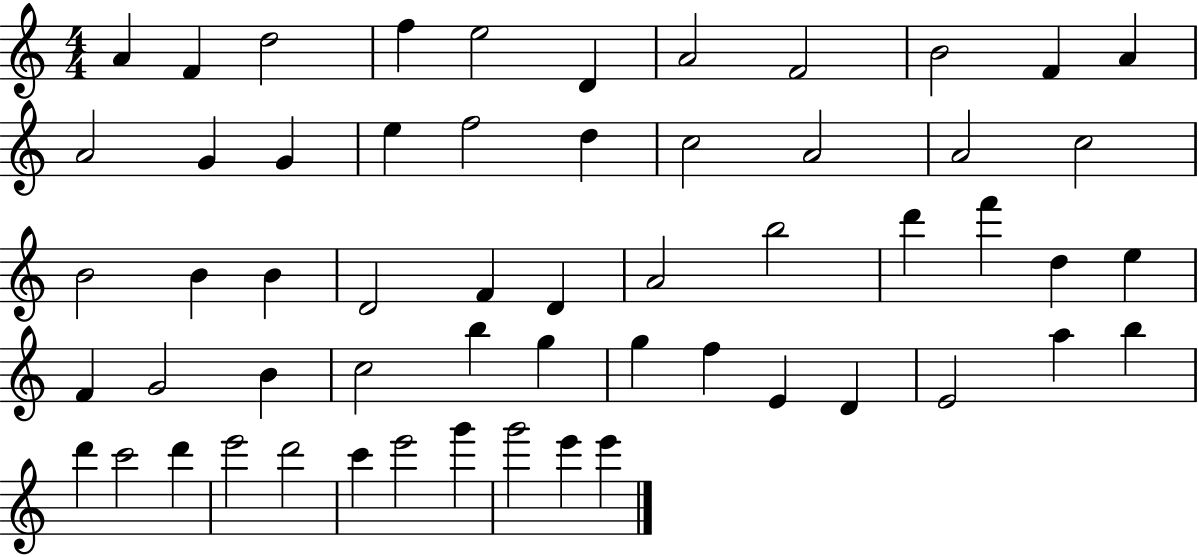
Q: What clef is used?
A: treble